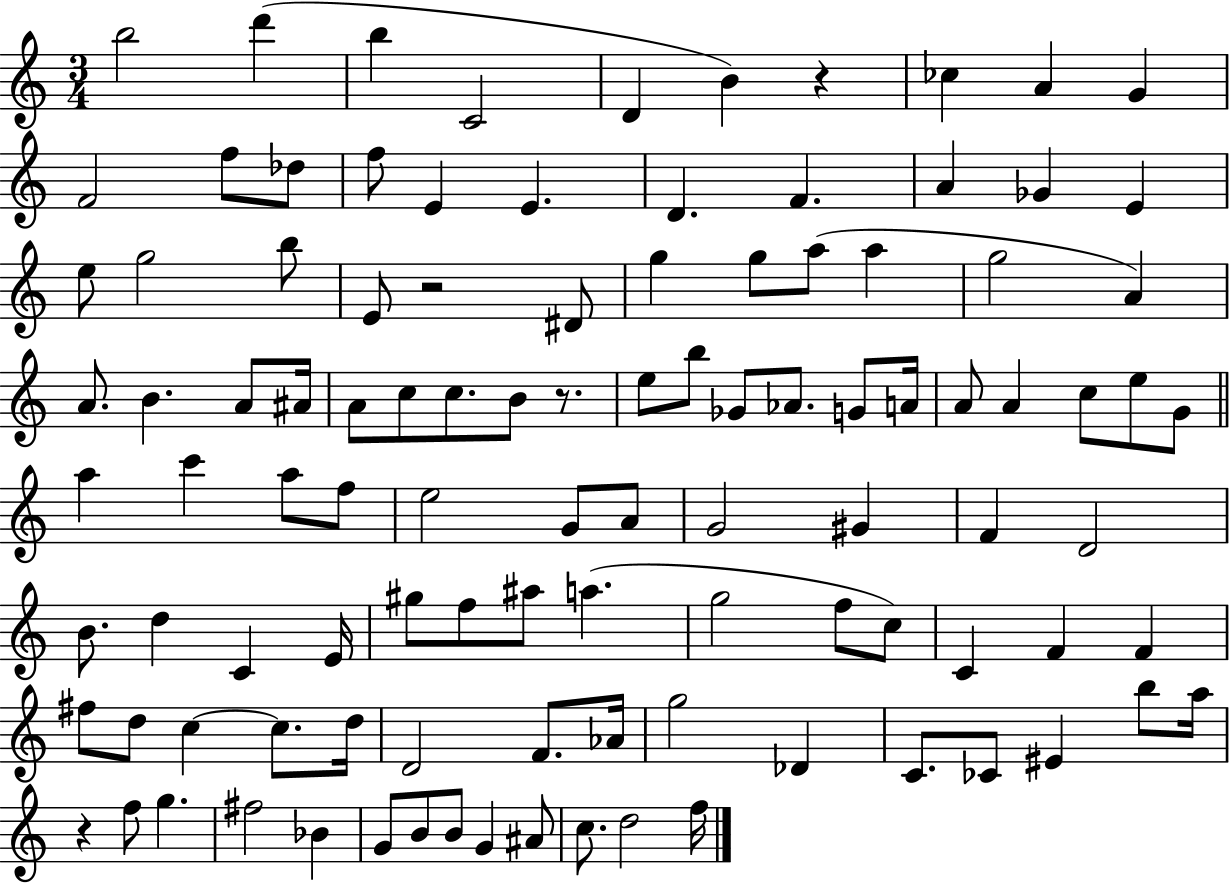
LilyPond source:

{
  \clef treble
  \numericTimeSignature
  \time 3/4
  \key c \major
  b''2 d'''4( | b''4 c'2 | d'4 b'4) r4 | ces''4 a'4 g'4 | \break f'2 f''8 des''8 | f''8 e'4 e'4. | d'4. f'4. | a'4 ges'4 e'4 | \break e''8 g''2 b''8 | e'8 r2 dis'8 | g''4 g''8 a''8( a''4 | g''2 a'4) | \break a'8. b'4. a'8 ais'16 | a'8 c''8 c''8. b'8 r8. | e''8 b''8 ges'8 aes'8. g'8 a'16 | a'8 a'4 c''8 e''8 g'8 | \break \bar "||" \break \key a \minor a''4 c'''4 a''8 f''8 | e''2 g'8 a'8 | g'2 gis'4 | f'4 d'2 | \break b'8. d''4 c'4 e'16 | gis''8 f''8 ais''8 a''4.( | g''2 f''8 c''8) | c'4 f'4 f'4 | \break fis''8 d''8 c''4~ c''8. d''16 | d'2 f'8. aes'16 | g''2 des'4 | c'8. ces'8 eis'4 b''8 a''16 | \break r4 f''8 g''4. | fis''2 bes'4 | g'8 b'8 b'8 g'4 ais'8 | c''8. d''2 f''16 | \break \bar "|."
}